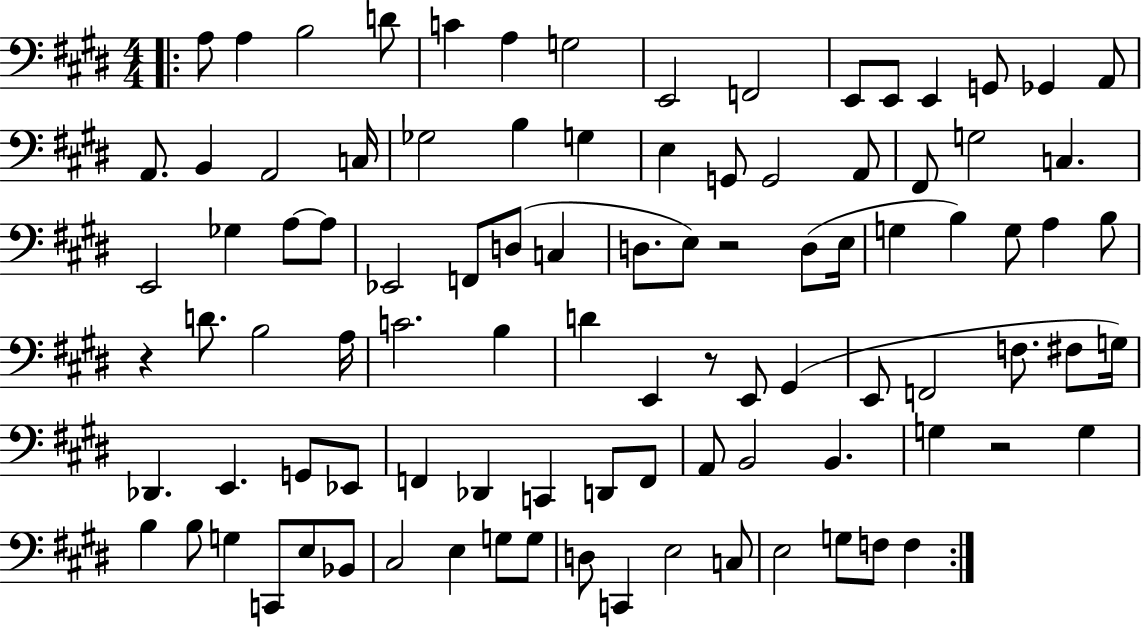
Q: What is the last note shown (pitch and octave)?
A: F3